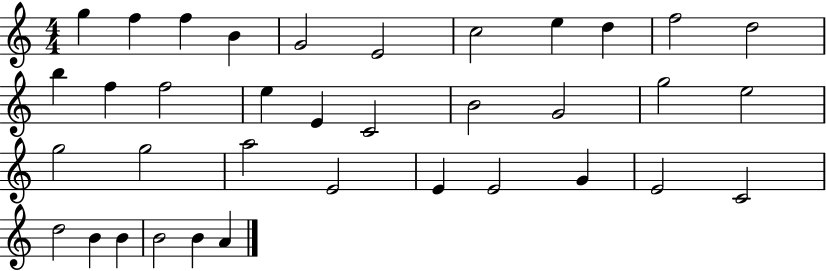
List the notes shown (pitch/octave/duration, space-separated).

G5/q F5/q F5/q B4/q G4/h E4/h C5/h E5/q D5/q F5/h D5/h B5/q F5/q F5/h E5/q E4/q C4/h B4/h G4/h G5/h E5/h G5/h G5/h A5/h E4/h E4/q E4/h G4/q E4/h C4/h D5/h B4/q B4/q B4/h B4/q A4/q